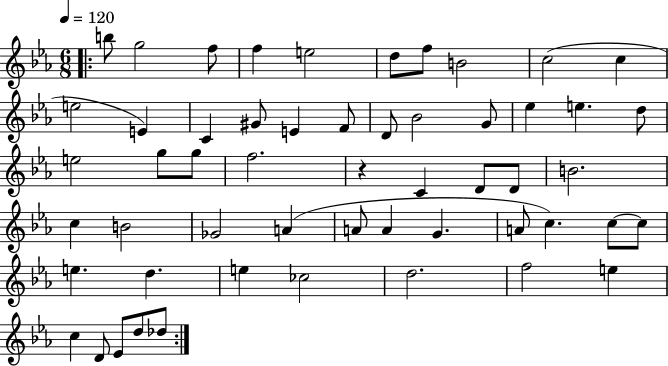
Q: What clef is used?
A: treble